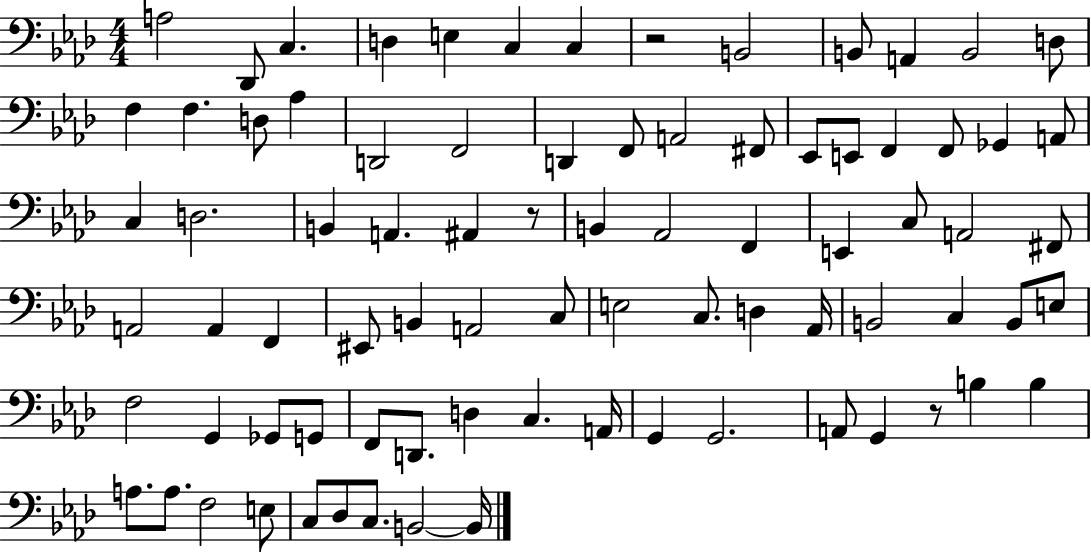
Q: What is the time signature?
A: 4/4